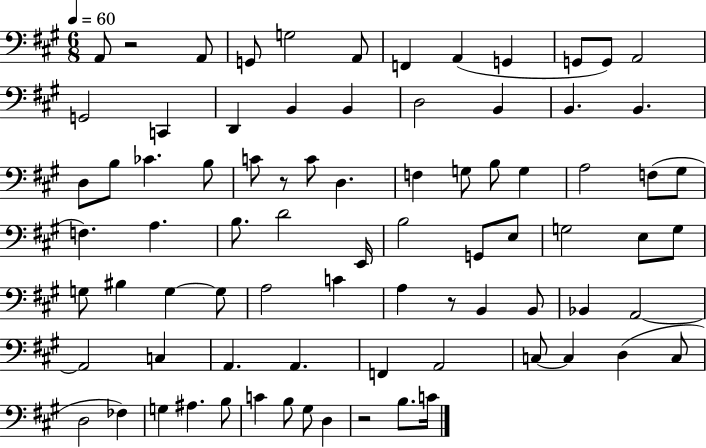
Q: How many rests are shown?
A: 4